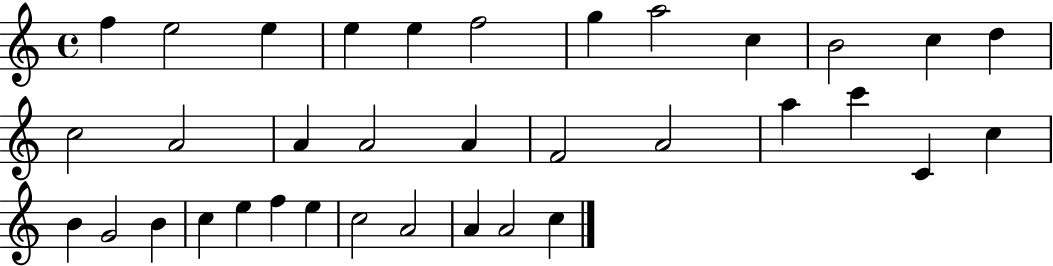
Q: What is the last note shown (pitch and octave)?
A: C5